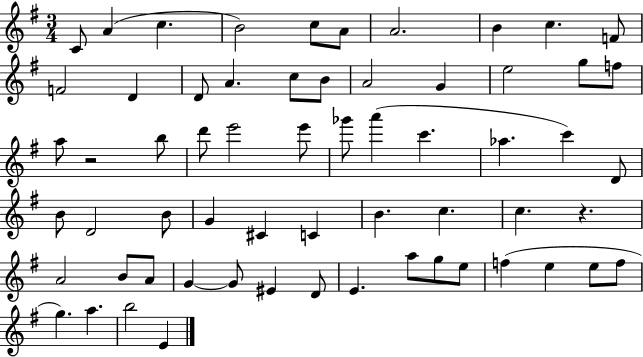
C4/e A4/q C5/q. B4/h C5/e A4/e A4/h. B4/q C5/q. F4/e F4/h D4/q D4/e A4/q. C5/e B4/e A4/h G4/q E5/h G5/e F5/e A5/e R/h B5/e D6/e E6/h E6/e Gb6/e A6/q C6/q. Ab5/q. C6/q D4/e B4/e D4/h B4/e G4/q C#4/q C4/q B4/q. C5/q. C5/q. R/q. A4/h B4/e A4/e G4/q G4/e E#4/q D4/e E4/q. A5/e G5/e E5/e F5/q E5/q E5/e F5/e G5/q. A5/q. B5/h E4/q